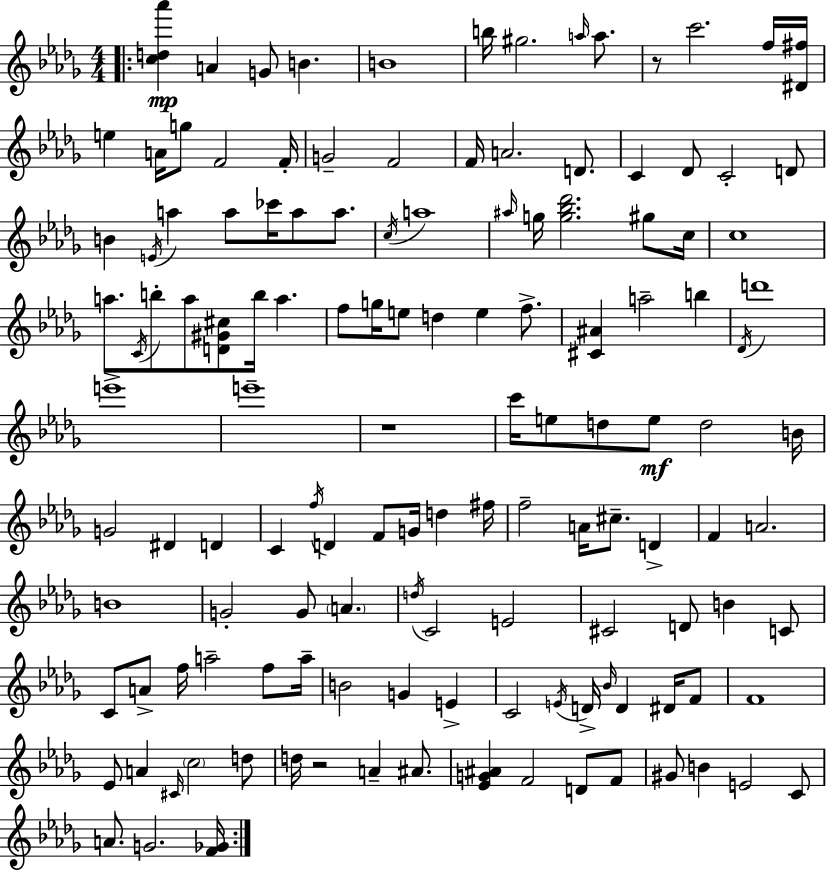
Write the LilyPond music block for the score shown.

{
  \clef treble
  \numericTimeSignature
  \time 4/4
  \key bes \minor
  \repeat volta 2 { \bar ".|:" <c'' d'' aes'''>4\mp a'4 g'8 b'4. | b'1 | b''16 gis''2. \grace { a''16 } a''8. | r8 c'''2. f''16 <dis' fis''>16 | \break e''4 a'16 g''8 f'2 f'16-. | g'2-- f'2 | f'16 a'2. d'8. | c'4 des'8 c'2-. d'8 | \break b'4 \acciaccatura { e'16 } a''4 a''8 ces'''16 a''8 a''8. | \acciaccatura { c''16 } a''1 | \grace { ais''16 } g''16 <g'' bes'' des'''>2. gis''8 c''16 | c''1 | \break a''8. \acciaccatura { c'16 } b''8-. a''8 <d' gis' cis''>8 b''16 a''4. | f''8 g''16 e''8 d''4 e''4 f''8.-> | <cis' ais'>4 a''2-- b''4 | \acciaccatura { des'16 } d'''1 | \break e'''1-> | e'''1-- | r1 | c'''16 e''8 d''8 e''8\mf d''2 b'16 | \break g'2 dis'4 d'4 | c'4 \acciaccatura { f''16 } d'4 f'8 g'16 d''4 fis''16 | f''2-- a'16 cis''8.-- d'4-> | f'4 a'2. | \break b'1 | g'2-. g'8 \parenthesize a'4. | \acciaccatura { d''16 } c'2 e'2 | cis'2 d'8 b'4 c'8 | \break c'8 a'8-> f''16 a''2-- f''8 a''16-- | b'2 g'4 e'4-> | c'2 \acciaccatura { e'16 } d'16-> \grace { bes'16 } d'4 dis'16 f'8 | f'1 | \break ees'8 a'4 \grace { cis'16 } \parenthesize c''2 d''8 | d''16 r2 a'4-- ais'8. | <ees' g' ais'>4 f'2 d'8 f'8 | gis'8 b'4 e'2 c'8 | \break a'8. g'2. <f' ges'>16 | }
}